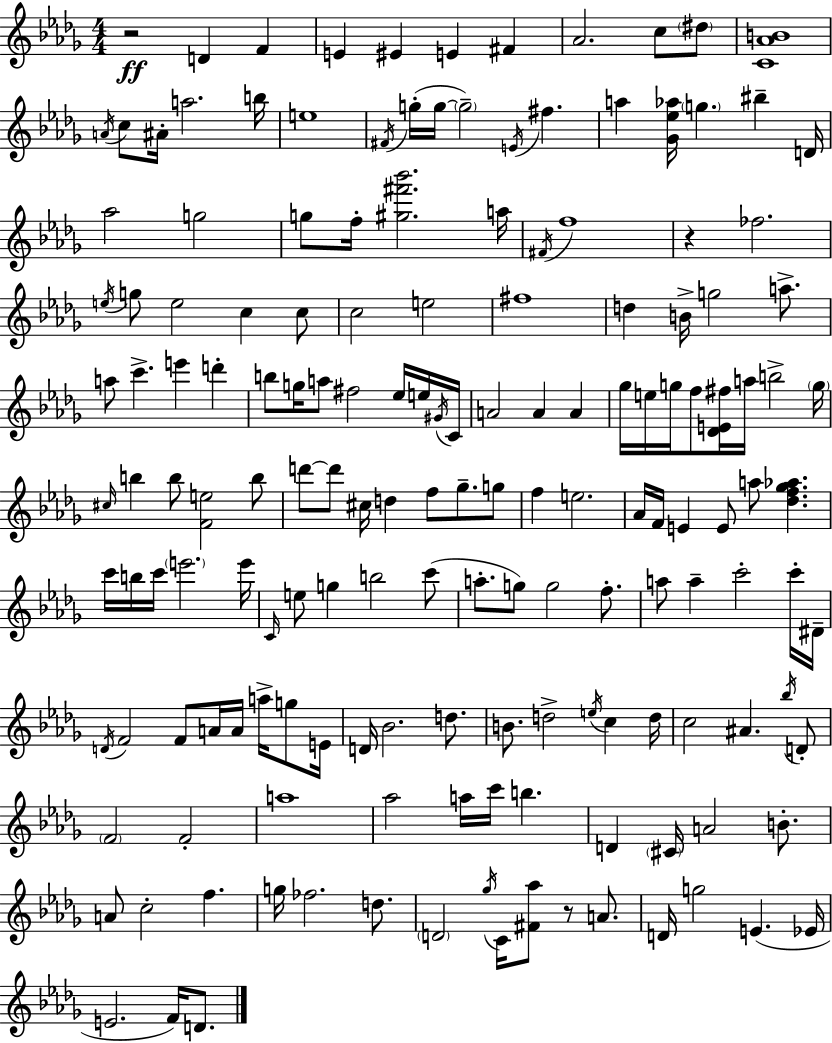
R/h D4/q F4/q E4/q E#4/q E4/q F#4/q Ab4/h. C5/e D#5/e [C4,Ab4,B4]/w {A4/s} C5/e A#4/s A5/h. B5/s E5/w {F#4/s} G5/s G5/s G5/h {E4/s} F#5/q. A5/q [Gb4,Eb5,Ab5]/s G5/q. B#5/q D4/s Ab5/h G5/h G5/e F5/s [G#5,F#6,Bb6]/h. A5/s {F#4/s} F5/w R/q Fb5/h. {E5/s} G5/e E5/h C5/q C5/e C5/h E5/h F#5/w D5/q B4/s G5/h A5/e. A5/e C6/q. E6/q D6/q B5/e G5/s A5/e F#5/h Eb5/s E5/s {G#4/s} C4/s A4/h A4/q A4/q Gb5/s E5/s G5/s F5/e [Db4,E4,F#5]/s A5/s B5/h G5/s {C#5/s} B5/q B5/e [F4,E5]/h B5/e D6/e D6/e C#5/s D5/q F5/e Gb5/e. G5/e F5/q E5/h. Ab4/s F4/s E4/q E4/e A5/e [Db5,F5,Gb5,Ab5]/q. C6/s B5/s C6/s E6/h. E6/s {C4/s} E5/e G5/q B5/h C6/e A5/e. G5/e G5/h F5/e. A5/e A5/q C6/h C6/s D#4/s {D4/s} F4/h F4/e A4/s A4/s A5/s G5/e E4/s D4/s Bb4/h. D5/e. B4/e. D5/h {E5/s} C5/q D5/s C5/h A#4/q. {Bb5/s} D4/e F4/h F4/h A5/w Ab5/h A5/s C6/s B5/q. D4/q C#4/s A4/h B4/e. A4/e C5/h F5/q. G5/s Fb5/h. D5/e. D4/h {Gb5/s} C4/s [F#4,Ab5]/e R/e A4/e. D4/s G5/h E4/q. Eb4/s E4/h. F4/s D4/e.